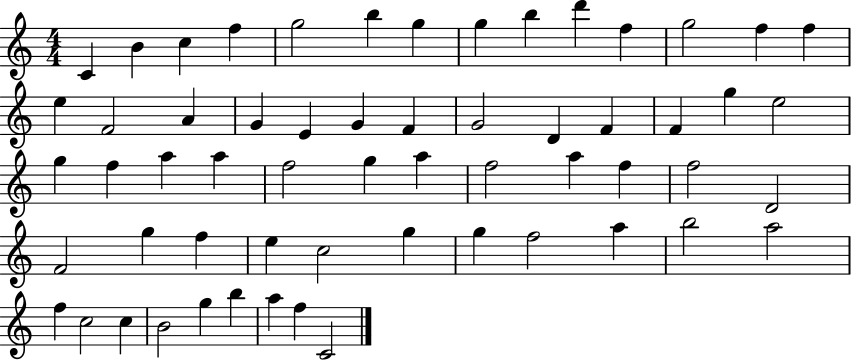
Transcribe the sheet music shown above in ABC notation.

X:1
T:
M:4/4
L:1/8
K:C
C2 B2 c2 f2 | g4 b2 g2 | g2 b2 d'2 f2 | g4 f2 f2 |
e2 F4 A2 | G2 E2 G2 F2 | G4 D2 F2 | F2 g2 e4 |
g2 f2 a2 a2 | f4 g2 a2 | f4 a2 f2 | f4 D4 |
F4 g2 f2 | e2 c4 g2 | g2 f4 a2 | b4 a4 |
f2 c4 c2 | B4 g2 b2 | a2 f2 C4 |]